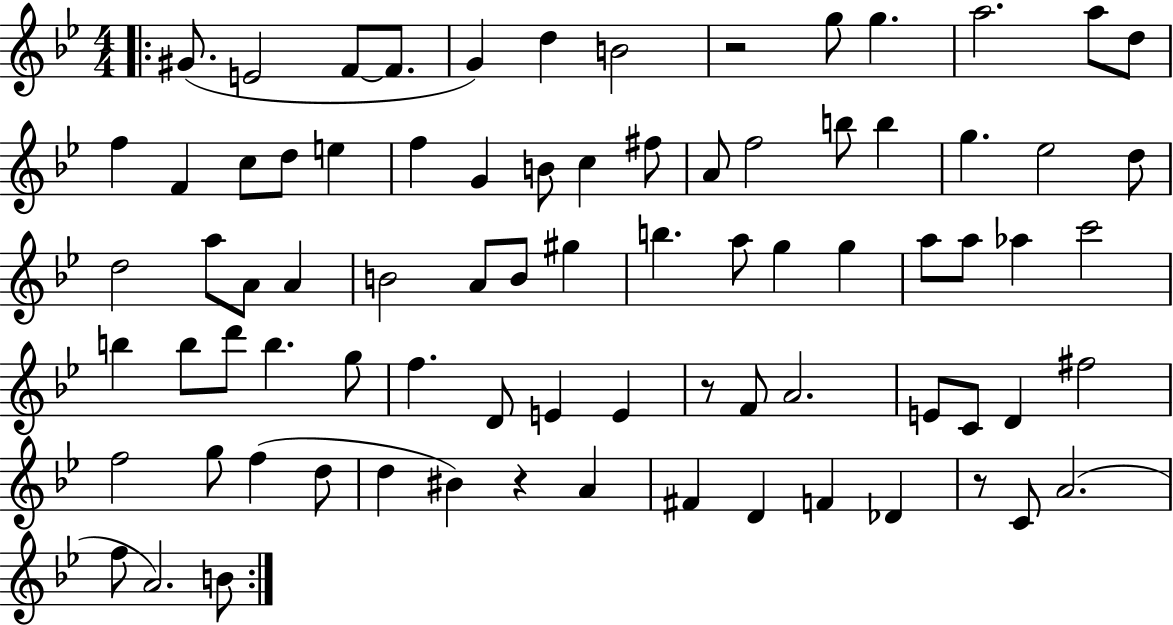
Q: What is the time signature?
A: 4/4